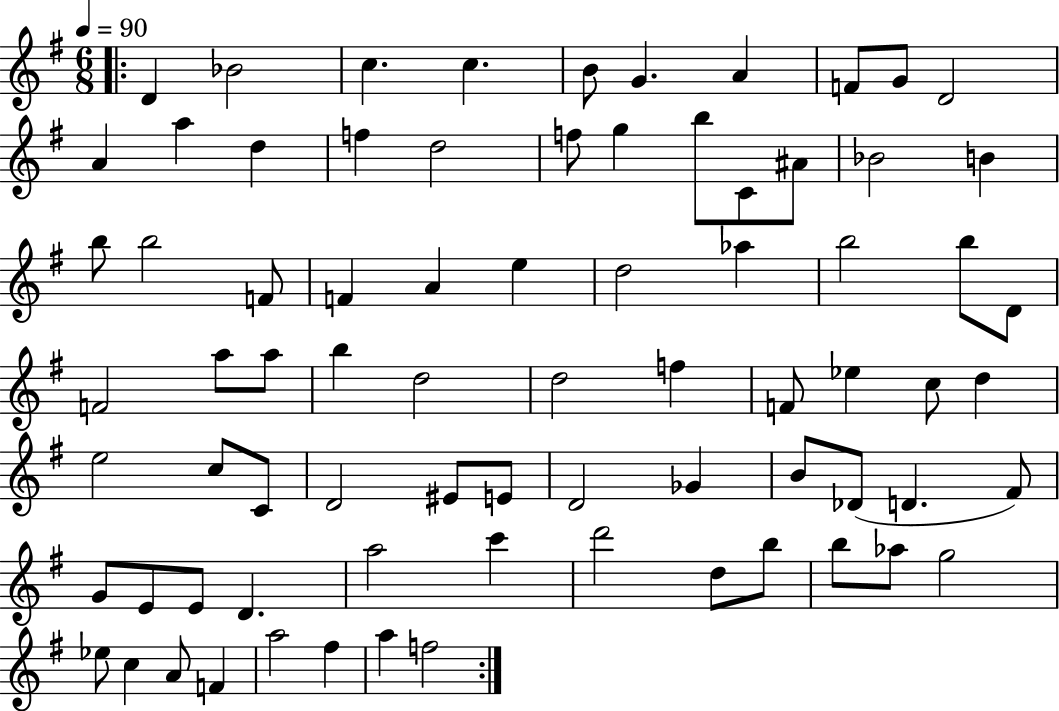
D4/q Bb4/h C5/q. C5/q. B4/e G4/q. A4/q F4/e G4/e D4/h A4/q A5/q D5/q F5/q D5/h F5/e G5/q B5/e C4/e A#4/e Bb4/h B4/q B5/e B5/h F4/e F4/q A4/q E5/q D5/h Ab5/q B5/h B5/e D4/e F4/h A5/e A5/e B5/q D5/h D5/h F5/q F4/e Eb5/q C5/e D5/q E5/h C5/e C4/e D4/h E#4/e E4/e D4/h Gb4/q B4/e Db4/e D4/q. F#4/e G4/e E4/e E4/e D4/q. A5/h C6/q D6/h D5/e B5/e B5/e Ab5/e G5/h Eb5/e C5/q A4/e F4/q A5/h F#5/q A5/q F5/h